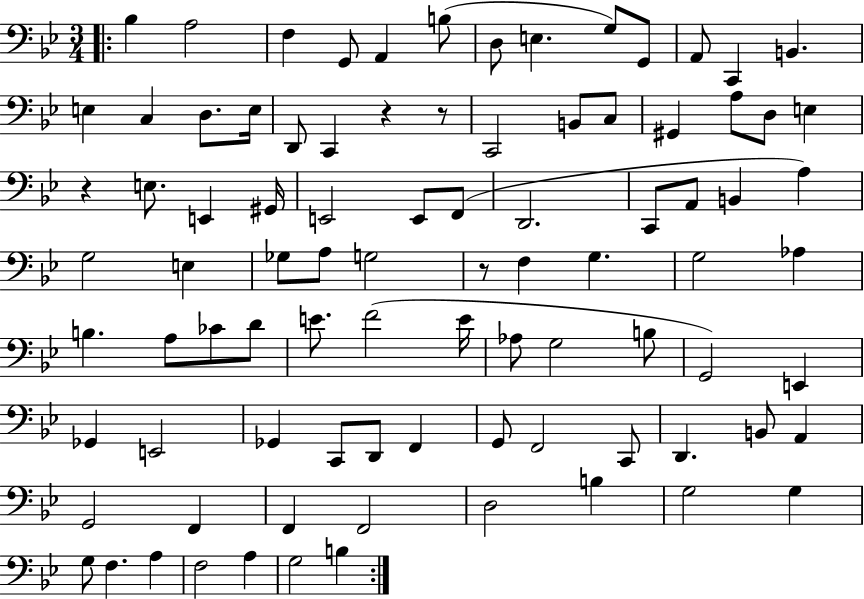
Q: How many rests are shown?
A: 4